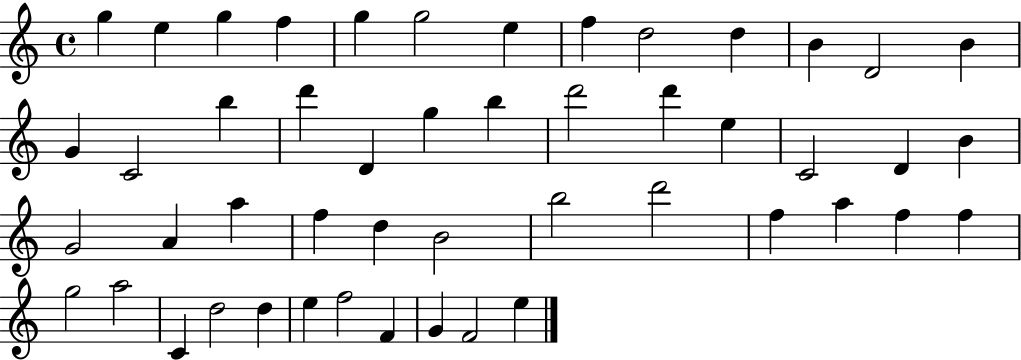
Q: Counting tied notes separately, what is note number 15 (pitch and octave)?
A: C4